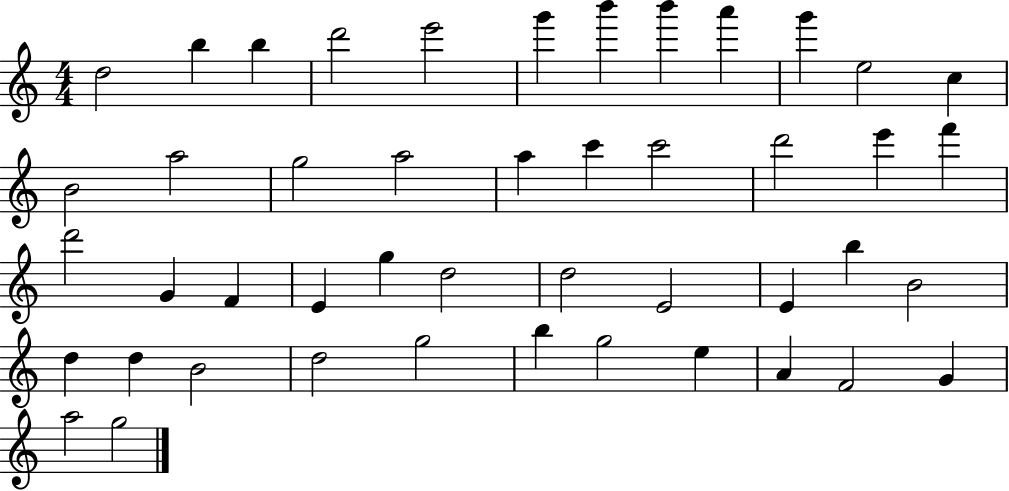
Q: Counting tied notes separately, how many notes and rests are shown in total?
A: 46